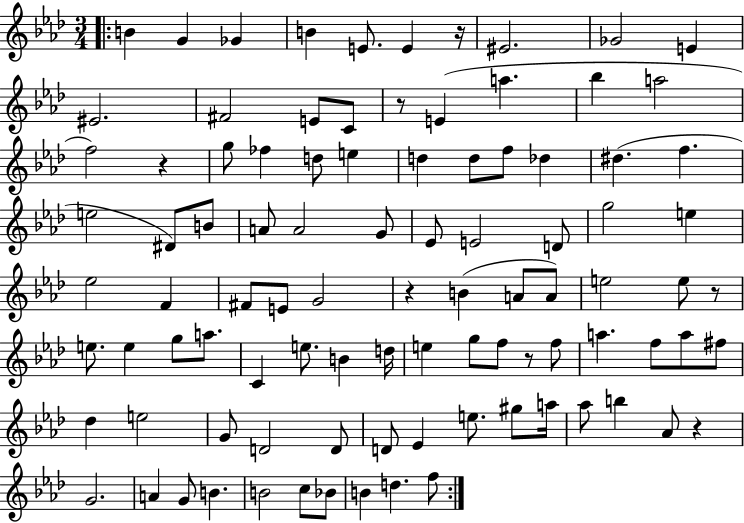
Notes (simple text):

B4/q G4/q Gb4/q B4/q E4/e. E4/q R/s E#4/h. Gb4/h E4/q E#4/h. F#4/h E4/e C4/e R/e E4/q A5/q. Bb5/q A5/h F5/h R/q G5/e Fb5/q D5/e E5/q D5/q D5/e F5/e Db5/q D#5/q. F5/q. E5/h D#4/e B4/e A4/e A4/h G4/e Eb4/e E4/h D4/e G5/h E5/q Eb5/h F4/q F#4/e E4/e G4/h R/q B4/q A4/e A4/e E5/h E5/e R/e E5/e. E5/q G5/e A5/e. C4/q E5/e. B4/q D5/s E5/q G5/e F5/e R/e F5/e A5/q. F5/e A5/e F#5/e Db5/q E5/h G4/e D4/h D4/e D4/e Eb4/q E5/e. G#5/e A5/s Ab5/e B5/q Ab4/e R/q G4/h. A4/q G4/e B4/q. B4/h C5/e Bb4/e B4/q D5/q. F5/e